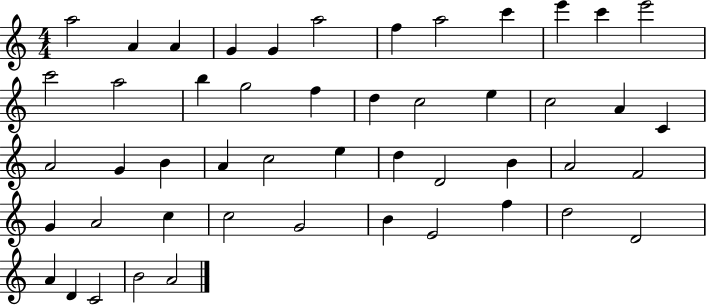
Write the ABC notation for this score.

X:1
T:
M:4/4
L:1/8
K:C
a4 A2 A2 | G2 G2 a4 | f2 a4 c'2 | e'2 c'2 e'4 |
c'4 a4 | b2 g4 f2 | d2 c4 e2 | c4 A2 C2 |
A4 G2 B2 | A2 c4 e2 | d2 D4 B2 | A4 F4 |
G2 A4 c2 | c4 G4 | B2 E4 f2 | d4 D4 |
A2 D2 C4 | B4 A4 |]